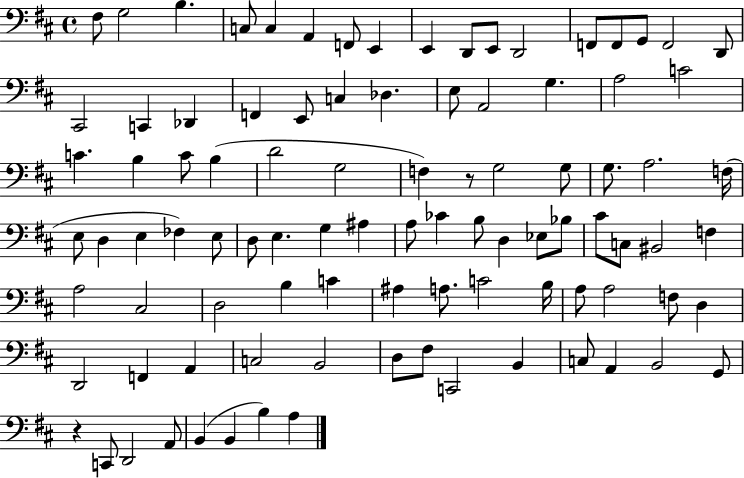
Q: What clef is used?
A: bass